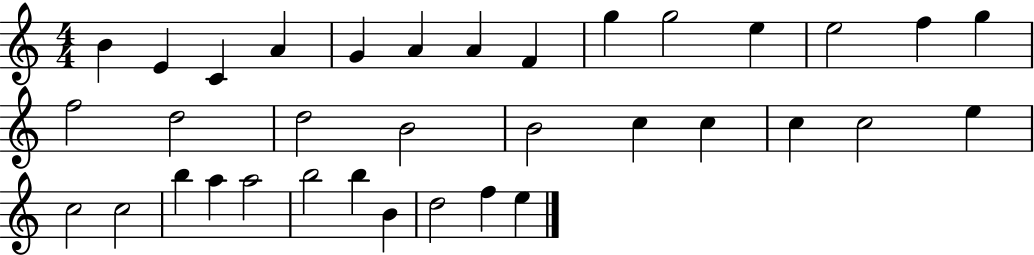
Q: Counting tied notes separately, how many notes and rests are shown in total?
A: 35